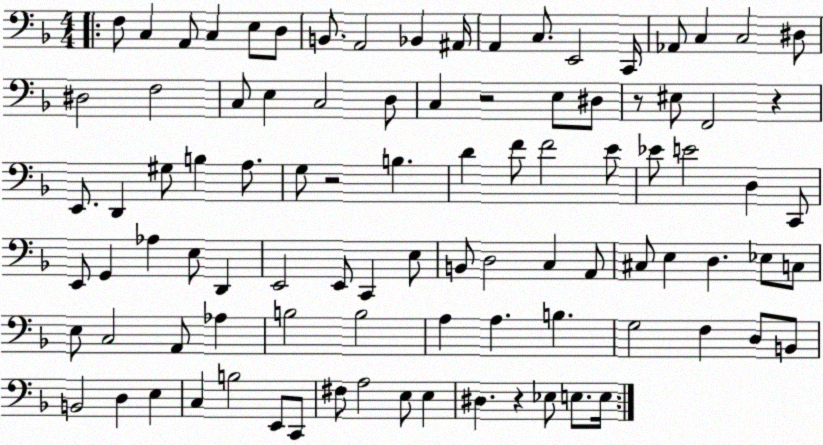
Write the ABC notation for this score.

X:1
T:
M:4/4
L:1/8
K:F clef=bass
|: F, C,2 A,, C,2 E, D, | =B,,3/2 A,,4 _B,,2 ^A,,/2 | A,,2 C,3/2 E,,4 C,,/2 | _A,, C,2 C,4 ^D, |
^D,4 F,4 | C, E,2 C,4 D, | C,2 z4 E, ^D, | z ^E, F,,4 z2 |
E,,3/2 D,,2 ^G, =B,2 A,3/2 | G, z4 =B,3 | D2 F F4 E | _E =E4 D,2 C,, |
E,, G,,2 _A,2 E, D,,2 | E,,4 E,, C,,2 E, | =B,, D,4 C,2 A,, | ^C, E,2 D,3 _E, =C, |
E, C,4 A,, _A,2 | =B,4 =B,4 | A,2 A,3 =B,3 | G,4 F,2 D, =B,, |
=B,,4 D,2 E,2 | C,2 =B,4 E,, C,, | ^F, A,4 E, E,2 | ^D,3 z2 _E, =E,3/2 =E,/2 :|